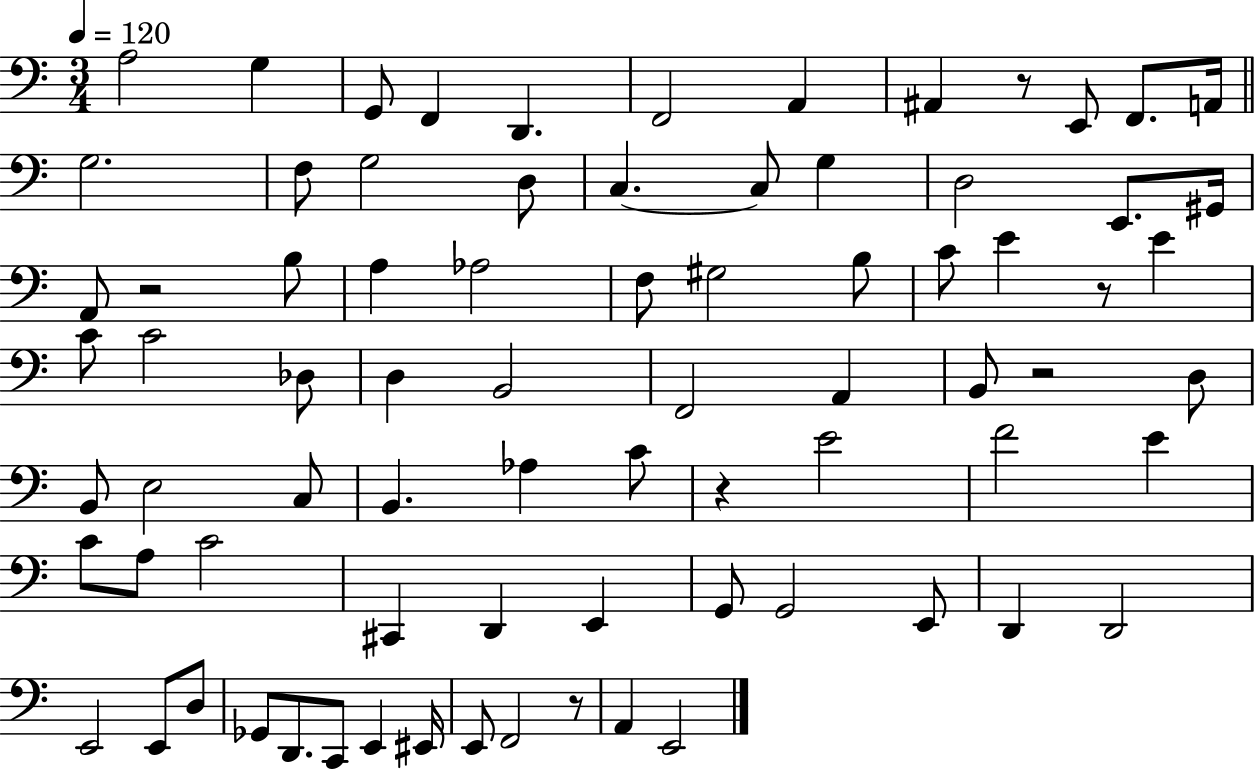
{
  \clef bass
  \numericTimeSignature
  \time 3/4
  \key c \major
  \tempo 4 = 120
  a2 g4 | g,8 f,4 d,4. | f,2 a,4 | ais,4 r8 e,8 f,8. a,16 | \break \bar "||" \break \key c \major g2. | f8 g2 d8 | c4.~ c8 g4 | d2 e,8. gis,16 | \break a,8 r2 b8 | a4 aes2 | f8 gis2 b8 | c'8 e'4 r8 e'4 | \break c'8 c'2 des8 | d4 b,2 | f,2 a,4 | b,8 r2 d8 | \break b,8 e2 c8 | b,4. aes4 c'8 | r4 e'2 | f'2 e'4 | \break c'8 a8 c'2 | cis,4 d,4 e,4 | g,8 g,2 e,8 | d,4 d,2 | \break e,2 e,8 d8 | ges,8 d,8. c,8 e,4 eis,16 | e,8 f,2 r8 | a,4 e,2 | \break \bar "|."
}